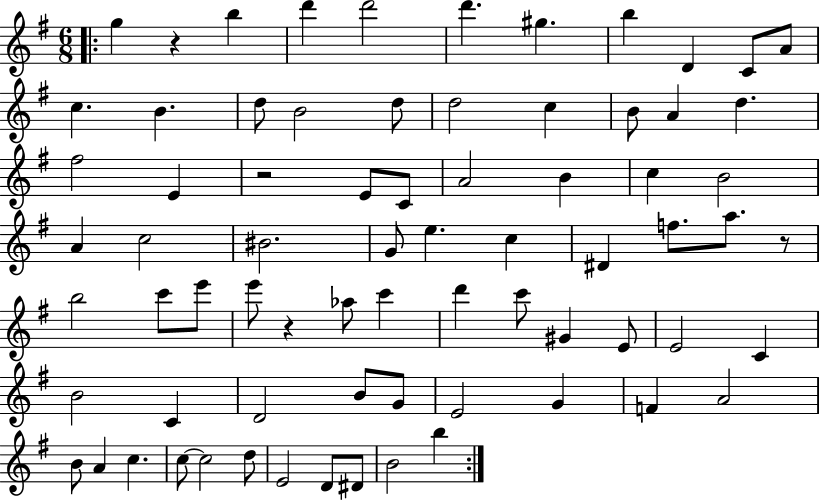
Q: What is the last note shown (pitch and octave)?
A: B5